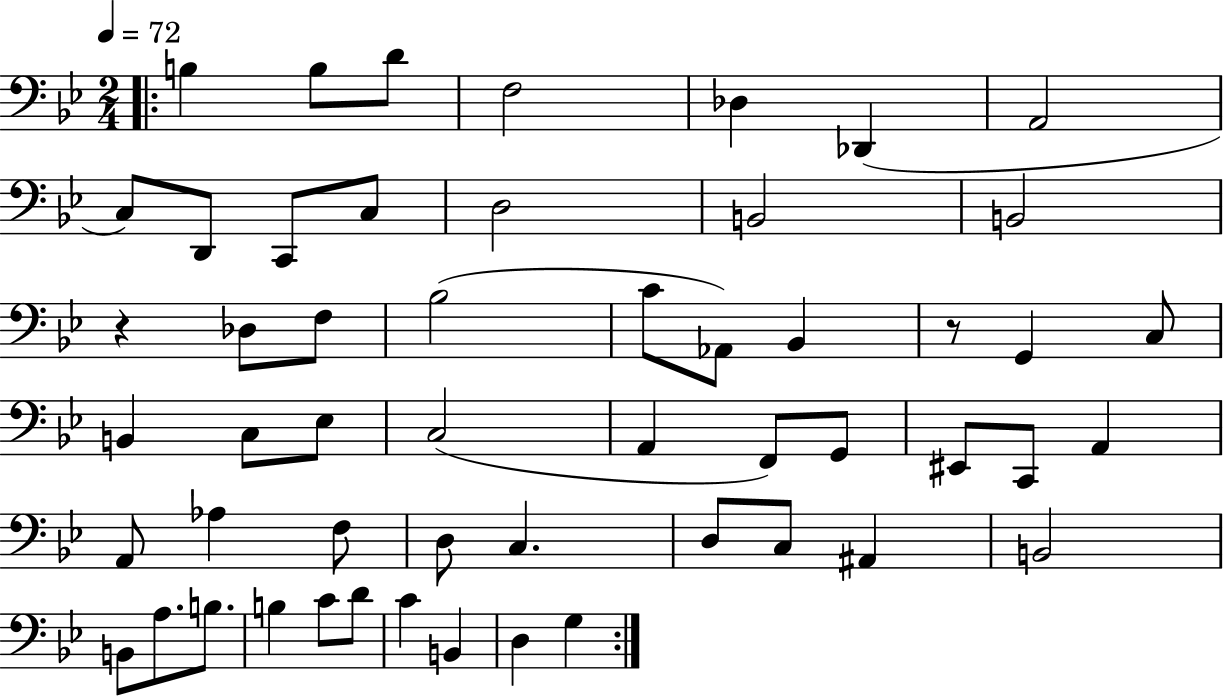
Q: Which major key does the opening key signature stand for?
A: Bb major